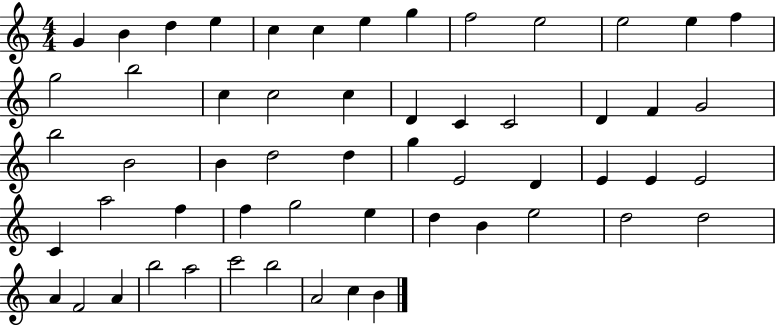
G4/q B4/q D5/q E5/q C5/q C5/q E5/q G5/q F5/h E5/h E5/h E5/q F5/q G5/h B5/h C5/q C5/h C5/q D4/q C4/q C4/h D4/q F4/q G4/h B5/h B4/h B4/q D5/h D5/q G5/q E4/h D4/q E4/q E4/q E4/h C4/q A5/h F5/q F5/q G5/h E5/q D5/q B4/q E5/h D5/h D5/h A4/q F4/h A4/q B5/h A5/h C6/h B5/h A4/h C5/q B4/q